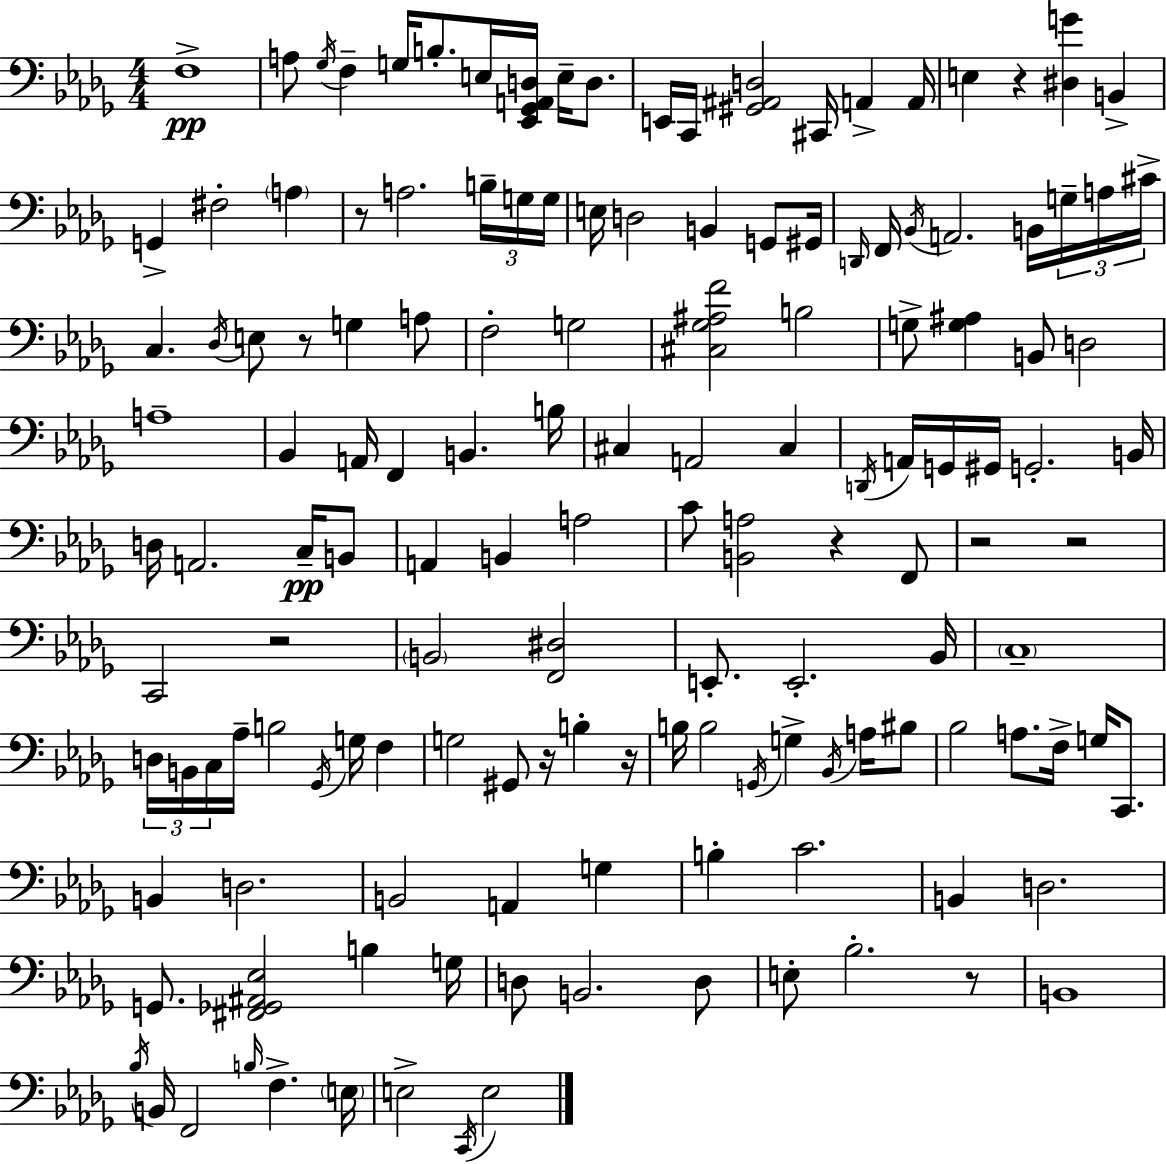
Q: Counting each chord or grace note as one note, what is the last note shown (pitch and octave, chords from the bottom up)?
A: E3